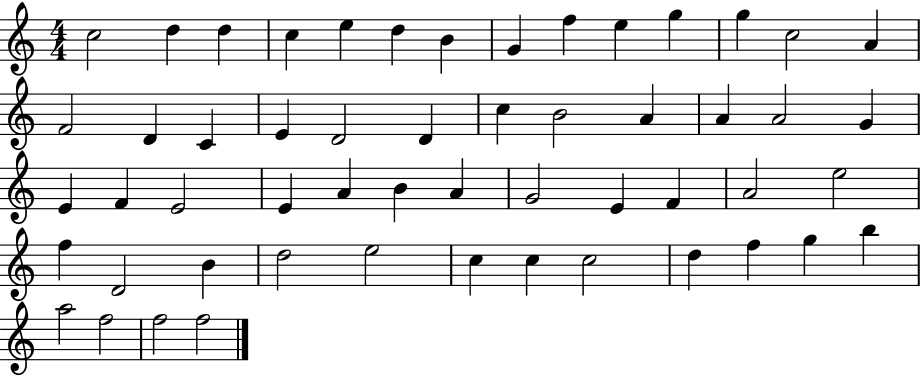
C5/h D5/q D5/q C5/q E5/q D5/q B4/q G4/q F5/q E5/q G5/q G5/q C5/h A4/q F4/h D4/q C4/q E4/q D4/h D4/q C5/q B4/h A4/q A4/q A4/h G4/q E4/q F4/q E4/h E4/q A4/q B4/q A4/q G4/h E4/q F4/q A4/h E5/h F5/q D4/h B4/q D5/h E5/h C5/q C5/q C5/h D5/q F5/q G5/q B5/q A5/h F5/h F5/h F5/h